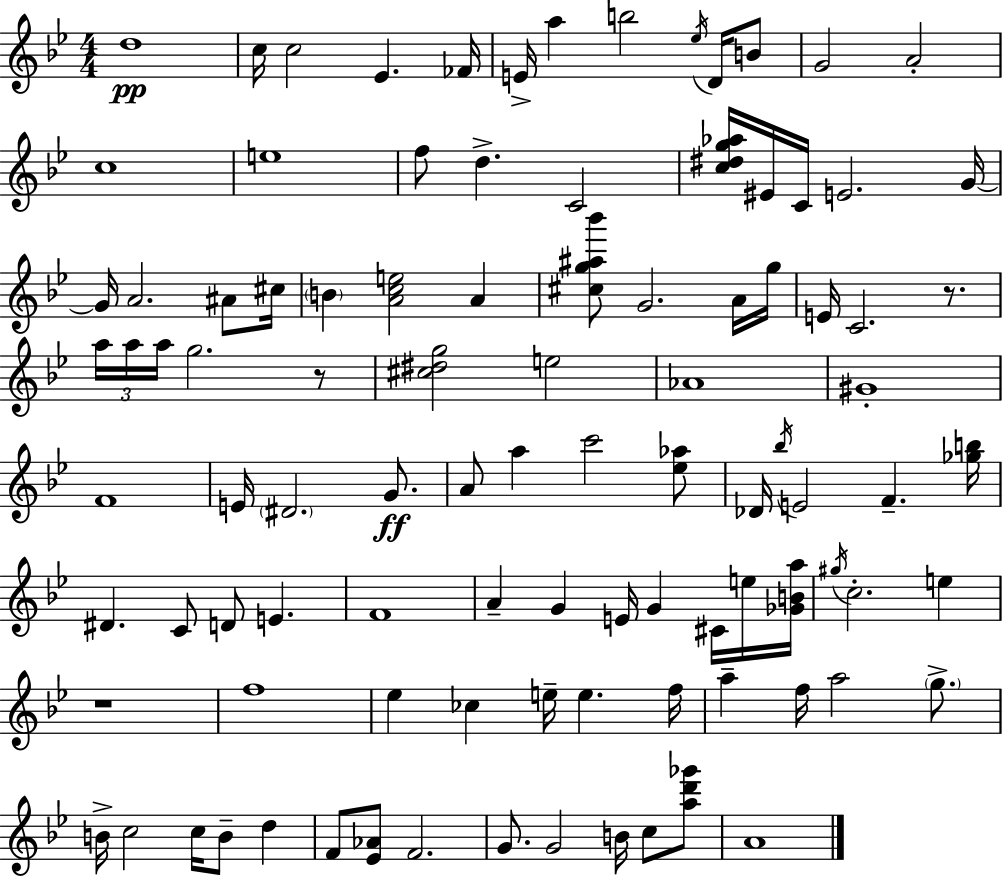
D5/w C5/s C5/h Eb4/q. Fb4/s E4/s A5/q B5/h {Eb5/s} D4/s B4/e G4/h A4/h C5/w E5/w F5/e D5/q. C4/h [C5,D#5,G5,Ab5]/s E#4/s C4/s E4/h. G4/s G4/s A4/h. A#4/e C#5/s B4/q [A4,C5,E5]/h A4/q [C#5,G5,A#5,Bb6]/e G4/h. A4/s G5/s E4/s C4/h. R/e. 3(A5/s A5/s A5/s) G5/h. R/e [C#5,D#5,G5]/h E5/h Ab4/w G#4/w F4/w E4/s D#4/h. G4/e. A4/e A5/q C6/h [Eb5,Ab5]/e Db4/s {Bb5/s} E4/h F4/q. [Gb5,B5]/s D#4/q. C4/e D4/e E4/q. F4/w A4/q G4/q E4/s G4/q C#4/s E5/s [Gb4,B4,A5]/s {G#5/s} C5/h. E5/q R/w F5/w Eb5/q Cb5/q E5/s E5/q. F5/s A5/q F5/s A5/h G5/e. B4/s C5/h C5/s B4/e D5/q F4/e [Eb4,Ab4]/e F4/h. G4/e. G4/h B4/s C5/e [A5,D6,Gb6]/e A4/w